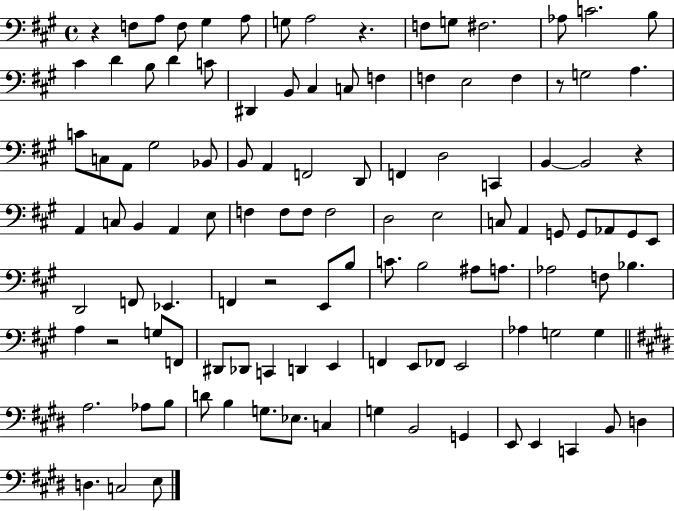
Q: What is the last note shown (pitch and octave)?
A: E3